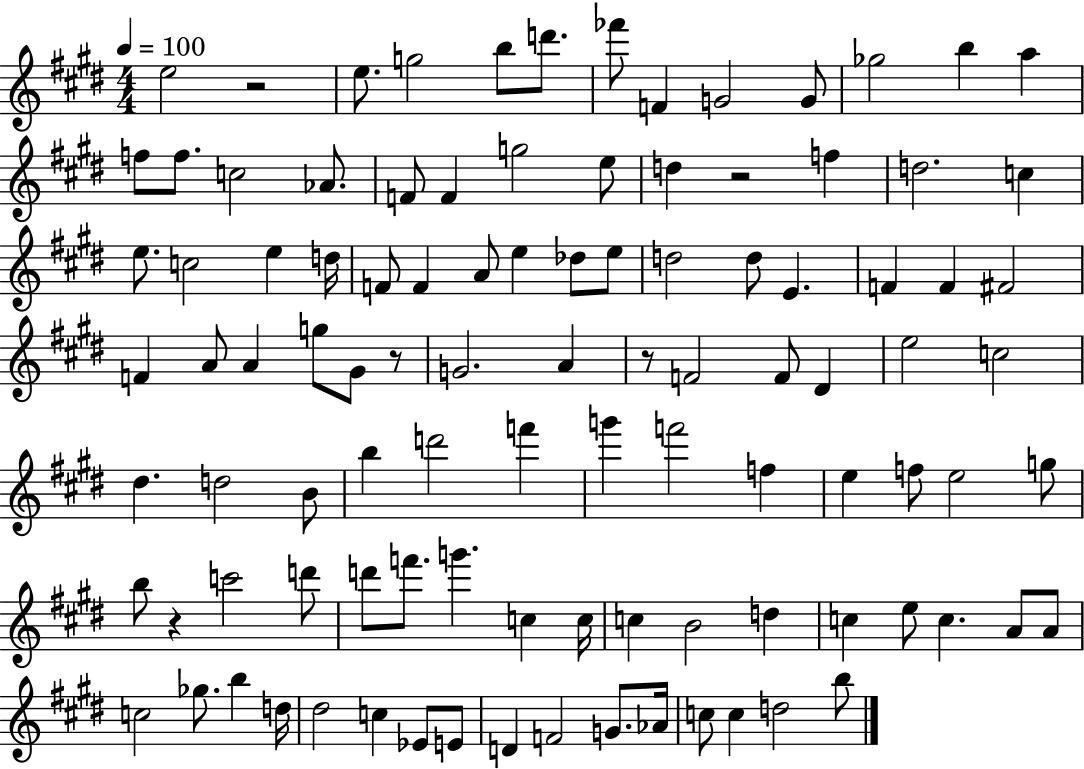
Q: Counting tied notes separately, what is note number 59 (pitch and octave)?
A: G6